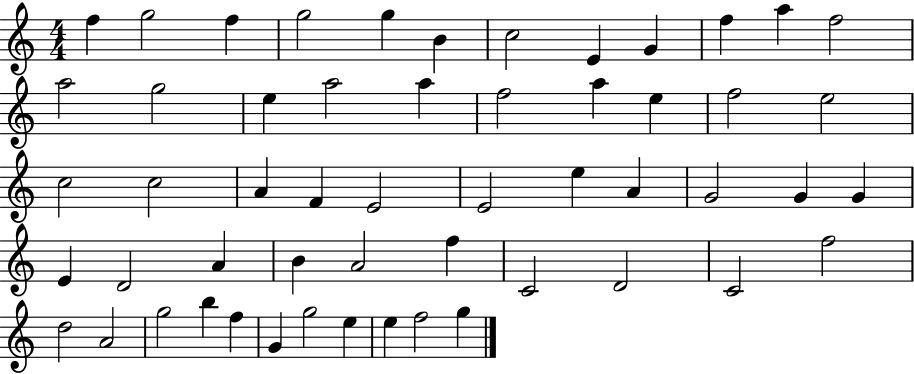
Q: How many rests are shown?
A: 0